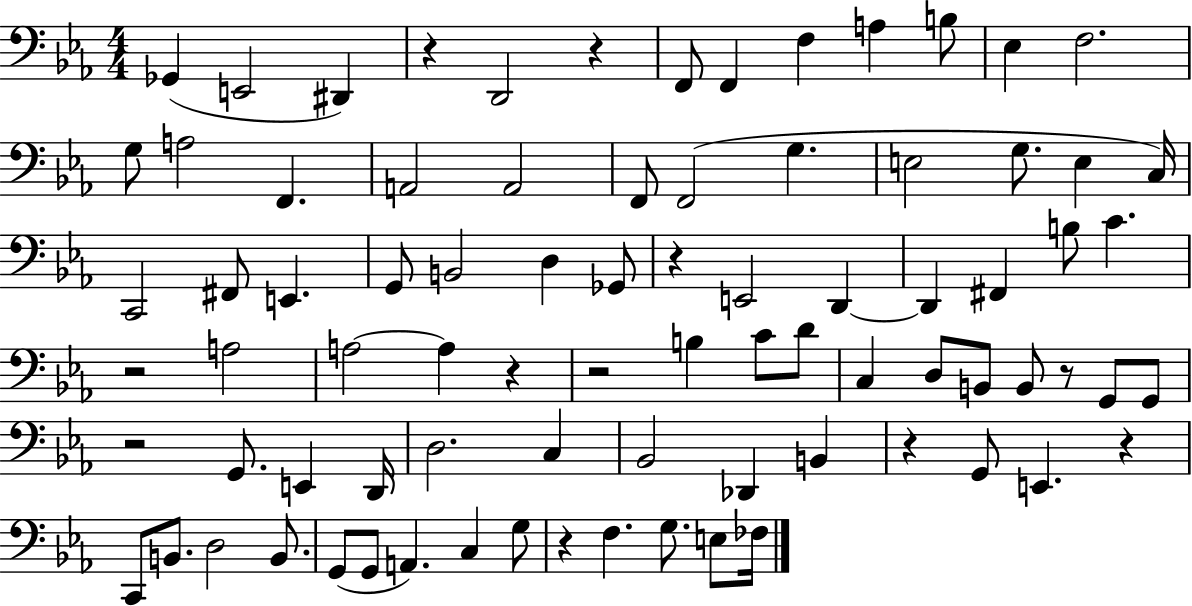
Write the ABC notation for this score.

X:1
T:
M:4/4
L:1/8
K:Eb clef=bass
(_G,,2 =E,,4 ^D,,2) | z2 D,,4 z2 | F,, F,,2 F,2 =A,2 =B, | E,2 F,6 |
G, =A,4 F,,3 | =A,,4 =A,,4 | F,, (F,,4 G,3 | =E,4 G,3/2 =E,2 C,/2) |
C,,4 ^F,, =E,,3 | G,, =B,,4 D,2 _G,, | z2 =E,,4 D,,2- | D,,2 ^F,,2 =B, C3 |
z4 =A,4 | =A,4- =A,2 z2 | z4 =B,2 C D | C,2 D, =B,, =B,, z G,, G,, |
z4 G,,3/2 =E,,2 D,,/2 | D,6 C,2 | B,,4 _D,,2 =B,,2 | z2 G,, =E,,3 z2 |
C,, =B,,3/2 D,4 =B,,3/2 | (G,, G,, =A,,3) C,2 G, | z2 F,3 G,3/2 =E, _F,/2 |]